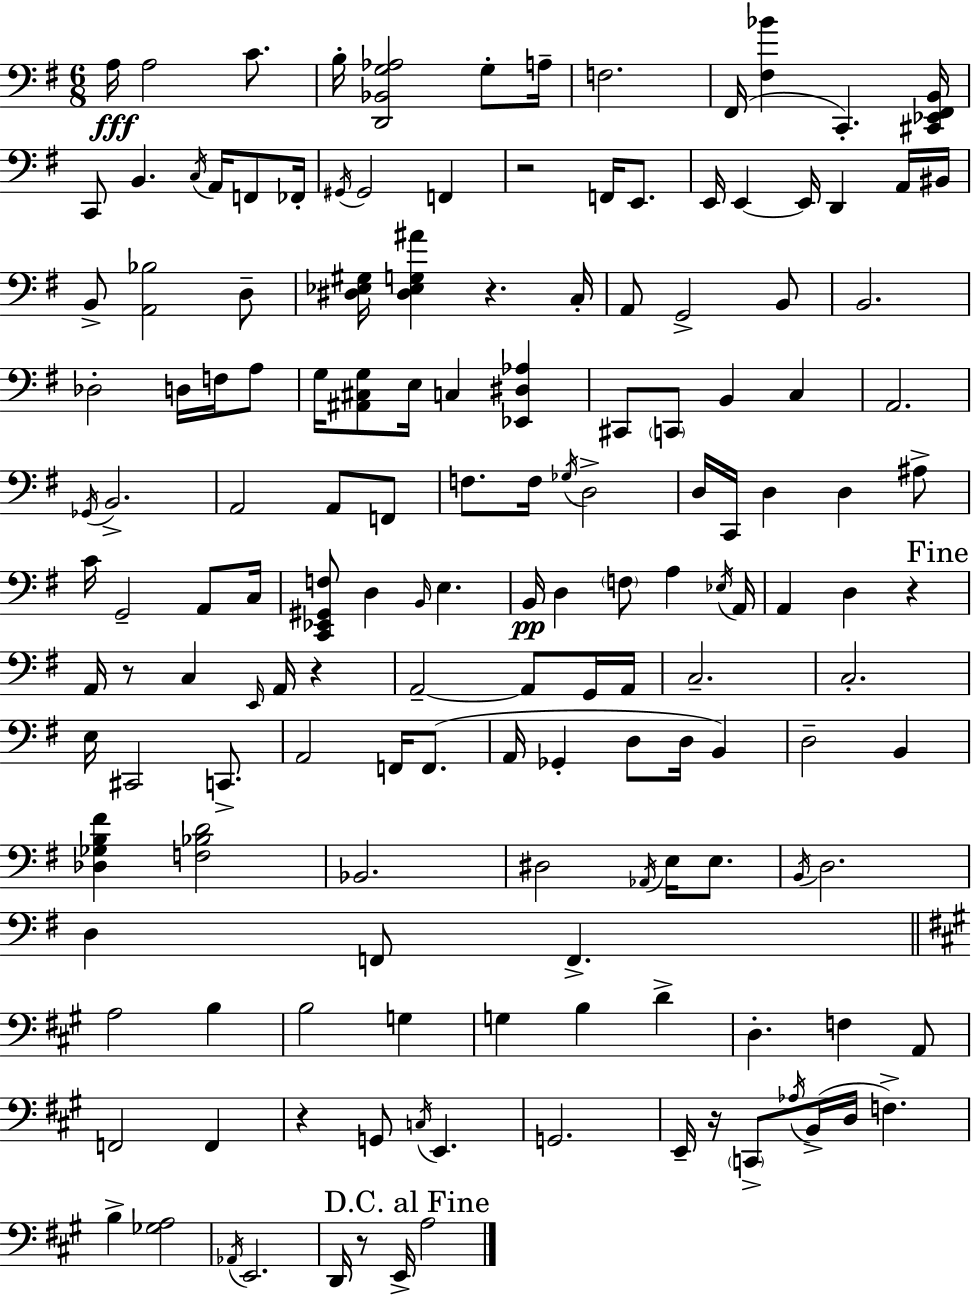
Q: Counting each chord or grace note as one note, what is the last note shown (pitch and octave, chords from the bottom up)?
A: A3